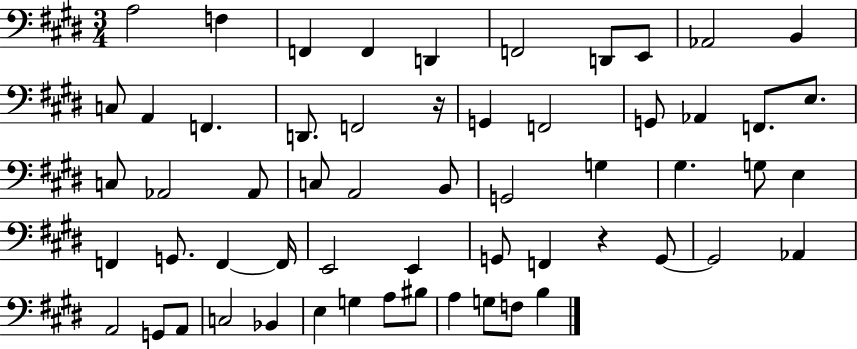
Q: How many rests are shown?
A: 2